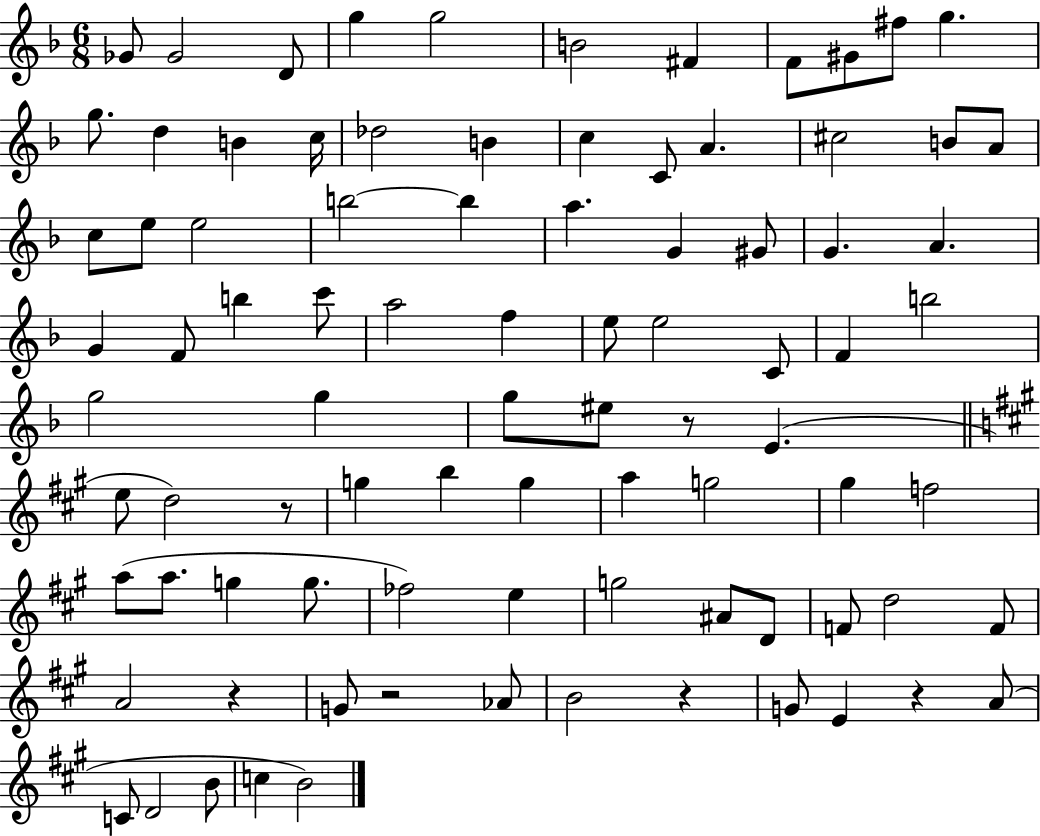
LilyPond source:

{
  \clef treble
  \numericTimeSignature
  \time 6/8
  \key f \major
  ges'8 ges'2 d'8 | g''4 g''2 | b'2 fis'4 | f'8 gis'8 fis''8 g''4. | \break g''8. d''4 b'4 c''16 | des''2 b'4 | c''4 c'8 a'4. | cis''2 b'8 a'8 | \break c''8 e''8 e''2 | b''2~ b''4 | a''4. g'4 gis'8 | g'4. a'4. | \break g'4 f'8 b''4 c'''8 | a''2 f''4 | e''8 e''2 c'8 | f'4 b''2 | \break g''2 g''4 | g''8 eis''8 r8 e'4.( | \bar "||" \break \key a \major e''8 d''2) r8 | g''4 b''4 g''4 | a''4 g''2 | gis''4 f''2 | \break a''8( a''8. g''4 g''8. | fes''2) e''4 | g''2 ais'8 d'8 | f'8 d''2 f'8 | \break a'2 r4 | g'8 r2 aes'8 | b'2 r4 | g'8 e'4 r4 a'8( | \break c'8 d'2 b'8 | c''4 b'2) | \bar "|."
}